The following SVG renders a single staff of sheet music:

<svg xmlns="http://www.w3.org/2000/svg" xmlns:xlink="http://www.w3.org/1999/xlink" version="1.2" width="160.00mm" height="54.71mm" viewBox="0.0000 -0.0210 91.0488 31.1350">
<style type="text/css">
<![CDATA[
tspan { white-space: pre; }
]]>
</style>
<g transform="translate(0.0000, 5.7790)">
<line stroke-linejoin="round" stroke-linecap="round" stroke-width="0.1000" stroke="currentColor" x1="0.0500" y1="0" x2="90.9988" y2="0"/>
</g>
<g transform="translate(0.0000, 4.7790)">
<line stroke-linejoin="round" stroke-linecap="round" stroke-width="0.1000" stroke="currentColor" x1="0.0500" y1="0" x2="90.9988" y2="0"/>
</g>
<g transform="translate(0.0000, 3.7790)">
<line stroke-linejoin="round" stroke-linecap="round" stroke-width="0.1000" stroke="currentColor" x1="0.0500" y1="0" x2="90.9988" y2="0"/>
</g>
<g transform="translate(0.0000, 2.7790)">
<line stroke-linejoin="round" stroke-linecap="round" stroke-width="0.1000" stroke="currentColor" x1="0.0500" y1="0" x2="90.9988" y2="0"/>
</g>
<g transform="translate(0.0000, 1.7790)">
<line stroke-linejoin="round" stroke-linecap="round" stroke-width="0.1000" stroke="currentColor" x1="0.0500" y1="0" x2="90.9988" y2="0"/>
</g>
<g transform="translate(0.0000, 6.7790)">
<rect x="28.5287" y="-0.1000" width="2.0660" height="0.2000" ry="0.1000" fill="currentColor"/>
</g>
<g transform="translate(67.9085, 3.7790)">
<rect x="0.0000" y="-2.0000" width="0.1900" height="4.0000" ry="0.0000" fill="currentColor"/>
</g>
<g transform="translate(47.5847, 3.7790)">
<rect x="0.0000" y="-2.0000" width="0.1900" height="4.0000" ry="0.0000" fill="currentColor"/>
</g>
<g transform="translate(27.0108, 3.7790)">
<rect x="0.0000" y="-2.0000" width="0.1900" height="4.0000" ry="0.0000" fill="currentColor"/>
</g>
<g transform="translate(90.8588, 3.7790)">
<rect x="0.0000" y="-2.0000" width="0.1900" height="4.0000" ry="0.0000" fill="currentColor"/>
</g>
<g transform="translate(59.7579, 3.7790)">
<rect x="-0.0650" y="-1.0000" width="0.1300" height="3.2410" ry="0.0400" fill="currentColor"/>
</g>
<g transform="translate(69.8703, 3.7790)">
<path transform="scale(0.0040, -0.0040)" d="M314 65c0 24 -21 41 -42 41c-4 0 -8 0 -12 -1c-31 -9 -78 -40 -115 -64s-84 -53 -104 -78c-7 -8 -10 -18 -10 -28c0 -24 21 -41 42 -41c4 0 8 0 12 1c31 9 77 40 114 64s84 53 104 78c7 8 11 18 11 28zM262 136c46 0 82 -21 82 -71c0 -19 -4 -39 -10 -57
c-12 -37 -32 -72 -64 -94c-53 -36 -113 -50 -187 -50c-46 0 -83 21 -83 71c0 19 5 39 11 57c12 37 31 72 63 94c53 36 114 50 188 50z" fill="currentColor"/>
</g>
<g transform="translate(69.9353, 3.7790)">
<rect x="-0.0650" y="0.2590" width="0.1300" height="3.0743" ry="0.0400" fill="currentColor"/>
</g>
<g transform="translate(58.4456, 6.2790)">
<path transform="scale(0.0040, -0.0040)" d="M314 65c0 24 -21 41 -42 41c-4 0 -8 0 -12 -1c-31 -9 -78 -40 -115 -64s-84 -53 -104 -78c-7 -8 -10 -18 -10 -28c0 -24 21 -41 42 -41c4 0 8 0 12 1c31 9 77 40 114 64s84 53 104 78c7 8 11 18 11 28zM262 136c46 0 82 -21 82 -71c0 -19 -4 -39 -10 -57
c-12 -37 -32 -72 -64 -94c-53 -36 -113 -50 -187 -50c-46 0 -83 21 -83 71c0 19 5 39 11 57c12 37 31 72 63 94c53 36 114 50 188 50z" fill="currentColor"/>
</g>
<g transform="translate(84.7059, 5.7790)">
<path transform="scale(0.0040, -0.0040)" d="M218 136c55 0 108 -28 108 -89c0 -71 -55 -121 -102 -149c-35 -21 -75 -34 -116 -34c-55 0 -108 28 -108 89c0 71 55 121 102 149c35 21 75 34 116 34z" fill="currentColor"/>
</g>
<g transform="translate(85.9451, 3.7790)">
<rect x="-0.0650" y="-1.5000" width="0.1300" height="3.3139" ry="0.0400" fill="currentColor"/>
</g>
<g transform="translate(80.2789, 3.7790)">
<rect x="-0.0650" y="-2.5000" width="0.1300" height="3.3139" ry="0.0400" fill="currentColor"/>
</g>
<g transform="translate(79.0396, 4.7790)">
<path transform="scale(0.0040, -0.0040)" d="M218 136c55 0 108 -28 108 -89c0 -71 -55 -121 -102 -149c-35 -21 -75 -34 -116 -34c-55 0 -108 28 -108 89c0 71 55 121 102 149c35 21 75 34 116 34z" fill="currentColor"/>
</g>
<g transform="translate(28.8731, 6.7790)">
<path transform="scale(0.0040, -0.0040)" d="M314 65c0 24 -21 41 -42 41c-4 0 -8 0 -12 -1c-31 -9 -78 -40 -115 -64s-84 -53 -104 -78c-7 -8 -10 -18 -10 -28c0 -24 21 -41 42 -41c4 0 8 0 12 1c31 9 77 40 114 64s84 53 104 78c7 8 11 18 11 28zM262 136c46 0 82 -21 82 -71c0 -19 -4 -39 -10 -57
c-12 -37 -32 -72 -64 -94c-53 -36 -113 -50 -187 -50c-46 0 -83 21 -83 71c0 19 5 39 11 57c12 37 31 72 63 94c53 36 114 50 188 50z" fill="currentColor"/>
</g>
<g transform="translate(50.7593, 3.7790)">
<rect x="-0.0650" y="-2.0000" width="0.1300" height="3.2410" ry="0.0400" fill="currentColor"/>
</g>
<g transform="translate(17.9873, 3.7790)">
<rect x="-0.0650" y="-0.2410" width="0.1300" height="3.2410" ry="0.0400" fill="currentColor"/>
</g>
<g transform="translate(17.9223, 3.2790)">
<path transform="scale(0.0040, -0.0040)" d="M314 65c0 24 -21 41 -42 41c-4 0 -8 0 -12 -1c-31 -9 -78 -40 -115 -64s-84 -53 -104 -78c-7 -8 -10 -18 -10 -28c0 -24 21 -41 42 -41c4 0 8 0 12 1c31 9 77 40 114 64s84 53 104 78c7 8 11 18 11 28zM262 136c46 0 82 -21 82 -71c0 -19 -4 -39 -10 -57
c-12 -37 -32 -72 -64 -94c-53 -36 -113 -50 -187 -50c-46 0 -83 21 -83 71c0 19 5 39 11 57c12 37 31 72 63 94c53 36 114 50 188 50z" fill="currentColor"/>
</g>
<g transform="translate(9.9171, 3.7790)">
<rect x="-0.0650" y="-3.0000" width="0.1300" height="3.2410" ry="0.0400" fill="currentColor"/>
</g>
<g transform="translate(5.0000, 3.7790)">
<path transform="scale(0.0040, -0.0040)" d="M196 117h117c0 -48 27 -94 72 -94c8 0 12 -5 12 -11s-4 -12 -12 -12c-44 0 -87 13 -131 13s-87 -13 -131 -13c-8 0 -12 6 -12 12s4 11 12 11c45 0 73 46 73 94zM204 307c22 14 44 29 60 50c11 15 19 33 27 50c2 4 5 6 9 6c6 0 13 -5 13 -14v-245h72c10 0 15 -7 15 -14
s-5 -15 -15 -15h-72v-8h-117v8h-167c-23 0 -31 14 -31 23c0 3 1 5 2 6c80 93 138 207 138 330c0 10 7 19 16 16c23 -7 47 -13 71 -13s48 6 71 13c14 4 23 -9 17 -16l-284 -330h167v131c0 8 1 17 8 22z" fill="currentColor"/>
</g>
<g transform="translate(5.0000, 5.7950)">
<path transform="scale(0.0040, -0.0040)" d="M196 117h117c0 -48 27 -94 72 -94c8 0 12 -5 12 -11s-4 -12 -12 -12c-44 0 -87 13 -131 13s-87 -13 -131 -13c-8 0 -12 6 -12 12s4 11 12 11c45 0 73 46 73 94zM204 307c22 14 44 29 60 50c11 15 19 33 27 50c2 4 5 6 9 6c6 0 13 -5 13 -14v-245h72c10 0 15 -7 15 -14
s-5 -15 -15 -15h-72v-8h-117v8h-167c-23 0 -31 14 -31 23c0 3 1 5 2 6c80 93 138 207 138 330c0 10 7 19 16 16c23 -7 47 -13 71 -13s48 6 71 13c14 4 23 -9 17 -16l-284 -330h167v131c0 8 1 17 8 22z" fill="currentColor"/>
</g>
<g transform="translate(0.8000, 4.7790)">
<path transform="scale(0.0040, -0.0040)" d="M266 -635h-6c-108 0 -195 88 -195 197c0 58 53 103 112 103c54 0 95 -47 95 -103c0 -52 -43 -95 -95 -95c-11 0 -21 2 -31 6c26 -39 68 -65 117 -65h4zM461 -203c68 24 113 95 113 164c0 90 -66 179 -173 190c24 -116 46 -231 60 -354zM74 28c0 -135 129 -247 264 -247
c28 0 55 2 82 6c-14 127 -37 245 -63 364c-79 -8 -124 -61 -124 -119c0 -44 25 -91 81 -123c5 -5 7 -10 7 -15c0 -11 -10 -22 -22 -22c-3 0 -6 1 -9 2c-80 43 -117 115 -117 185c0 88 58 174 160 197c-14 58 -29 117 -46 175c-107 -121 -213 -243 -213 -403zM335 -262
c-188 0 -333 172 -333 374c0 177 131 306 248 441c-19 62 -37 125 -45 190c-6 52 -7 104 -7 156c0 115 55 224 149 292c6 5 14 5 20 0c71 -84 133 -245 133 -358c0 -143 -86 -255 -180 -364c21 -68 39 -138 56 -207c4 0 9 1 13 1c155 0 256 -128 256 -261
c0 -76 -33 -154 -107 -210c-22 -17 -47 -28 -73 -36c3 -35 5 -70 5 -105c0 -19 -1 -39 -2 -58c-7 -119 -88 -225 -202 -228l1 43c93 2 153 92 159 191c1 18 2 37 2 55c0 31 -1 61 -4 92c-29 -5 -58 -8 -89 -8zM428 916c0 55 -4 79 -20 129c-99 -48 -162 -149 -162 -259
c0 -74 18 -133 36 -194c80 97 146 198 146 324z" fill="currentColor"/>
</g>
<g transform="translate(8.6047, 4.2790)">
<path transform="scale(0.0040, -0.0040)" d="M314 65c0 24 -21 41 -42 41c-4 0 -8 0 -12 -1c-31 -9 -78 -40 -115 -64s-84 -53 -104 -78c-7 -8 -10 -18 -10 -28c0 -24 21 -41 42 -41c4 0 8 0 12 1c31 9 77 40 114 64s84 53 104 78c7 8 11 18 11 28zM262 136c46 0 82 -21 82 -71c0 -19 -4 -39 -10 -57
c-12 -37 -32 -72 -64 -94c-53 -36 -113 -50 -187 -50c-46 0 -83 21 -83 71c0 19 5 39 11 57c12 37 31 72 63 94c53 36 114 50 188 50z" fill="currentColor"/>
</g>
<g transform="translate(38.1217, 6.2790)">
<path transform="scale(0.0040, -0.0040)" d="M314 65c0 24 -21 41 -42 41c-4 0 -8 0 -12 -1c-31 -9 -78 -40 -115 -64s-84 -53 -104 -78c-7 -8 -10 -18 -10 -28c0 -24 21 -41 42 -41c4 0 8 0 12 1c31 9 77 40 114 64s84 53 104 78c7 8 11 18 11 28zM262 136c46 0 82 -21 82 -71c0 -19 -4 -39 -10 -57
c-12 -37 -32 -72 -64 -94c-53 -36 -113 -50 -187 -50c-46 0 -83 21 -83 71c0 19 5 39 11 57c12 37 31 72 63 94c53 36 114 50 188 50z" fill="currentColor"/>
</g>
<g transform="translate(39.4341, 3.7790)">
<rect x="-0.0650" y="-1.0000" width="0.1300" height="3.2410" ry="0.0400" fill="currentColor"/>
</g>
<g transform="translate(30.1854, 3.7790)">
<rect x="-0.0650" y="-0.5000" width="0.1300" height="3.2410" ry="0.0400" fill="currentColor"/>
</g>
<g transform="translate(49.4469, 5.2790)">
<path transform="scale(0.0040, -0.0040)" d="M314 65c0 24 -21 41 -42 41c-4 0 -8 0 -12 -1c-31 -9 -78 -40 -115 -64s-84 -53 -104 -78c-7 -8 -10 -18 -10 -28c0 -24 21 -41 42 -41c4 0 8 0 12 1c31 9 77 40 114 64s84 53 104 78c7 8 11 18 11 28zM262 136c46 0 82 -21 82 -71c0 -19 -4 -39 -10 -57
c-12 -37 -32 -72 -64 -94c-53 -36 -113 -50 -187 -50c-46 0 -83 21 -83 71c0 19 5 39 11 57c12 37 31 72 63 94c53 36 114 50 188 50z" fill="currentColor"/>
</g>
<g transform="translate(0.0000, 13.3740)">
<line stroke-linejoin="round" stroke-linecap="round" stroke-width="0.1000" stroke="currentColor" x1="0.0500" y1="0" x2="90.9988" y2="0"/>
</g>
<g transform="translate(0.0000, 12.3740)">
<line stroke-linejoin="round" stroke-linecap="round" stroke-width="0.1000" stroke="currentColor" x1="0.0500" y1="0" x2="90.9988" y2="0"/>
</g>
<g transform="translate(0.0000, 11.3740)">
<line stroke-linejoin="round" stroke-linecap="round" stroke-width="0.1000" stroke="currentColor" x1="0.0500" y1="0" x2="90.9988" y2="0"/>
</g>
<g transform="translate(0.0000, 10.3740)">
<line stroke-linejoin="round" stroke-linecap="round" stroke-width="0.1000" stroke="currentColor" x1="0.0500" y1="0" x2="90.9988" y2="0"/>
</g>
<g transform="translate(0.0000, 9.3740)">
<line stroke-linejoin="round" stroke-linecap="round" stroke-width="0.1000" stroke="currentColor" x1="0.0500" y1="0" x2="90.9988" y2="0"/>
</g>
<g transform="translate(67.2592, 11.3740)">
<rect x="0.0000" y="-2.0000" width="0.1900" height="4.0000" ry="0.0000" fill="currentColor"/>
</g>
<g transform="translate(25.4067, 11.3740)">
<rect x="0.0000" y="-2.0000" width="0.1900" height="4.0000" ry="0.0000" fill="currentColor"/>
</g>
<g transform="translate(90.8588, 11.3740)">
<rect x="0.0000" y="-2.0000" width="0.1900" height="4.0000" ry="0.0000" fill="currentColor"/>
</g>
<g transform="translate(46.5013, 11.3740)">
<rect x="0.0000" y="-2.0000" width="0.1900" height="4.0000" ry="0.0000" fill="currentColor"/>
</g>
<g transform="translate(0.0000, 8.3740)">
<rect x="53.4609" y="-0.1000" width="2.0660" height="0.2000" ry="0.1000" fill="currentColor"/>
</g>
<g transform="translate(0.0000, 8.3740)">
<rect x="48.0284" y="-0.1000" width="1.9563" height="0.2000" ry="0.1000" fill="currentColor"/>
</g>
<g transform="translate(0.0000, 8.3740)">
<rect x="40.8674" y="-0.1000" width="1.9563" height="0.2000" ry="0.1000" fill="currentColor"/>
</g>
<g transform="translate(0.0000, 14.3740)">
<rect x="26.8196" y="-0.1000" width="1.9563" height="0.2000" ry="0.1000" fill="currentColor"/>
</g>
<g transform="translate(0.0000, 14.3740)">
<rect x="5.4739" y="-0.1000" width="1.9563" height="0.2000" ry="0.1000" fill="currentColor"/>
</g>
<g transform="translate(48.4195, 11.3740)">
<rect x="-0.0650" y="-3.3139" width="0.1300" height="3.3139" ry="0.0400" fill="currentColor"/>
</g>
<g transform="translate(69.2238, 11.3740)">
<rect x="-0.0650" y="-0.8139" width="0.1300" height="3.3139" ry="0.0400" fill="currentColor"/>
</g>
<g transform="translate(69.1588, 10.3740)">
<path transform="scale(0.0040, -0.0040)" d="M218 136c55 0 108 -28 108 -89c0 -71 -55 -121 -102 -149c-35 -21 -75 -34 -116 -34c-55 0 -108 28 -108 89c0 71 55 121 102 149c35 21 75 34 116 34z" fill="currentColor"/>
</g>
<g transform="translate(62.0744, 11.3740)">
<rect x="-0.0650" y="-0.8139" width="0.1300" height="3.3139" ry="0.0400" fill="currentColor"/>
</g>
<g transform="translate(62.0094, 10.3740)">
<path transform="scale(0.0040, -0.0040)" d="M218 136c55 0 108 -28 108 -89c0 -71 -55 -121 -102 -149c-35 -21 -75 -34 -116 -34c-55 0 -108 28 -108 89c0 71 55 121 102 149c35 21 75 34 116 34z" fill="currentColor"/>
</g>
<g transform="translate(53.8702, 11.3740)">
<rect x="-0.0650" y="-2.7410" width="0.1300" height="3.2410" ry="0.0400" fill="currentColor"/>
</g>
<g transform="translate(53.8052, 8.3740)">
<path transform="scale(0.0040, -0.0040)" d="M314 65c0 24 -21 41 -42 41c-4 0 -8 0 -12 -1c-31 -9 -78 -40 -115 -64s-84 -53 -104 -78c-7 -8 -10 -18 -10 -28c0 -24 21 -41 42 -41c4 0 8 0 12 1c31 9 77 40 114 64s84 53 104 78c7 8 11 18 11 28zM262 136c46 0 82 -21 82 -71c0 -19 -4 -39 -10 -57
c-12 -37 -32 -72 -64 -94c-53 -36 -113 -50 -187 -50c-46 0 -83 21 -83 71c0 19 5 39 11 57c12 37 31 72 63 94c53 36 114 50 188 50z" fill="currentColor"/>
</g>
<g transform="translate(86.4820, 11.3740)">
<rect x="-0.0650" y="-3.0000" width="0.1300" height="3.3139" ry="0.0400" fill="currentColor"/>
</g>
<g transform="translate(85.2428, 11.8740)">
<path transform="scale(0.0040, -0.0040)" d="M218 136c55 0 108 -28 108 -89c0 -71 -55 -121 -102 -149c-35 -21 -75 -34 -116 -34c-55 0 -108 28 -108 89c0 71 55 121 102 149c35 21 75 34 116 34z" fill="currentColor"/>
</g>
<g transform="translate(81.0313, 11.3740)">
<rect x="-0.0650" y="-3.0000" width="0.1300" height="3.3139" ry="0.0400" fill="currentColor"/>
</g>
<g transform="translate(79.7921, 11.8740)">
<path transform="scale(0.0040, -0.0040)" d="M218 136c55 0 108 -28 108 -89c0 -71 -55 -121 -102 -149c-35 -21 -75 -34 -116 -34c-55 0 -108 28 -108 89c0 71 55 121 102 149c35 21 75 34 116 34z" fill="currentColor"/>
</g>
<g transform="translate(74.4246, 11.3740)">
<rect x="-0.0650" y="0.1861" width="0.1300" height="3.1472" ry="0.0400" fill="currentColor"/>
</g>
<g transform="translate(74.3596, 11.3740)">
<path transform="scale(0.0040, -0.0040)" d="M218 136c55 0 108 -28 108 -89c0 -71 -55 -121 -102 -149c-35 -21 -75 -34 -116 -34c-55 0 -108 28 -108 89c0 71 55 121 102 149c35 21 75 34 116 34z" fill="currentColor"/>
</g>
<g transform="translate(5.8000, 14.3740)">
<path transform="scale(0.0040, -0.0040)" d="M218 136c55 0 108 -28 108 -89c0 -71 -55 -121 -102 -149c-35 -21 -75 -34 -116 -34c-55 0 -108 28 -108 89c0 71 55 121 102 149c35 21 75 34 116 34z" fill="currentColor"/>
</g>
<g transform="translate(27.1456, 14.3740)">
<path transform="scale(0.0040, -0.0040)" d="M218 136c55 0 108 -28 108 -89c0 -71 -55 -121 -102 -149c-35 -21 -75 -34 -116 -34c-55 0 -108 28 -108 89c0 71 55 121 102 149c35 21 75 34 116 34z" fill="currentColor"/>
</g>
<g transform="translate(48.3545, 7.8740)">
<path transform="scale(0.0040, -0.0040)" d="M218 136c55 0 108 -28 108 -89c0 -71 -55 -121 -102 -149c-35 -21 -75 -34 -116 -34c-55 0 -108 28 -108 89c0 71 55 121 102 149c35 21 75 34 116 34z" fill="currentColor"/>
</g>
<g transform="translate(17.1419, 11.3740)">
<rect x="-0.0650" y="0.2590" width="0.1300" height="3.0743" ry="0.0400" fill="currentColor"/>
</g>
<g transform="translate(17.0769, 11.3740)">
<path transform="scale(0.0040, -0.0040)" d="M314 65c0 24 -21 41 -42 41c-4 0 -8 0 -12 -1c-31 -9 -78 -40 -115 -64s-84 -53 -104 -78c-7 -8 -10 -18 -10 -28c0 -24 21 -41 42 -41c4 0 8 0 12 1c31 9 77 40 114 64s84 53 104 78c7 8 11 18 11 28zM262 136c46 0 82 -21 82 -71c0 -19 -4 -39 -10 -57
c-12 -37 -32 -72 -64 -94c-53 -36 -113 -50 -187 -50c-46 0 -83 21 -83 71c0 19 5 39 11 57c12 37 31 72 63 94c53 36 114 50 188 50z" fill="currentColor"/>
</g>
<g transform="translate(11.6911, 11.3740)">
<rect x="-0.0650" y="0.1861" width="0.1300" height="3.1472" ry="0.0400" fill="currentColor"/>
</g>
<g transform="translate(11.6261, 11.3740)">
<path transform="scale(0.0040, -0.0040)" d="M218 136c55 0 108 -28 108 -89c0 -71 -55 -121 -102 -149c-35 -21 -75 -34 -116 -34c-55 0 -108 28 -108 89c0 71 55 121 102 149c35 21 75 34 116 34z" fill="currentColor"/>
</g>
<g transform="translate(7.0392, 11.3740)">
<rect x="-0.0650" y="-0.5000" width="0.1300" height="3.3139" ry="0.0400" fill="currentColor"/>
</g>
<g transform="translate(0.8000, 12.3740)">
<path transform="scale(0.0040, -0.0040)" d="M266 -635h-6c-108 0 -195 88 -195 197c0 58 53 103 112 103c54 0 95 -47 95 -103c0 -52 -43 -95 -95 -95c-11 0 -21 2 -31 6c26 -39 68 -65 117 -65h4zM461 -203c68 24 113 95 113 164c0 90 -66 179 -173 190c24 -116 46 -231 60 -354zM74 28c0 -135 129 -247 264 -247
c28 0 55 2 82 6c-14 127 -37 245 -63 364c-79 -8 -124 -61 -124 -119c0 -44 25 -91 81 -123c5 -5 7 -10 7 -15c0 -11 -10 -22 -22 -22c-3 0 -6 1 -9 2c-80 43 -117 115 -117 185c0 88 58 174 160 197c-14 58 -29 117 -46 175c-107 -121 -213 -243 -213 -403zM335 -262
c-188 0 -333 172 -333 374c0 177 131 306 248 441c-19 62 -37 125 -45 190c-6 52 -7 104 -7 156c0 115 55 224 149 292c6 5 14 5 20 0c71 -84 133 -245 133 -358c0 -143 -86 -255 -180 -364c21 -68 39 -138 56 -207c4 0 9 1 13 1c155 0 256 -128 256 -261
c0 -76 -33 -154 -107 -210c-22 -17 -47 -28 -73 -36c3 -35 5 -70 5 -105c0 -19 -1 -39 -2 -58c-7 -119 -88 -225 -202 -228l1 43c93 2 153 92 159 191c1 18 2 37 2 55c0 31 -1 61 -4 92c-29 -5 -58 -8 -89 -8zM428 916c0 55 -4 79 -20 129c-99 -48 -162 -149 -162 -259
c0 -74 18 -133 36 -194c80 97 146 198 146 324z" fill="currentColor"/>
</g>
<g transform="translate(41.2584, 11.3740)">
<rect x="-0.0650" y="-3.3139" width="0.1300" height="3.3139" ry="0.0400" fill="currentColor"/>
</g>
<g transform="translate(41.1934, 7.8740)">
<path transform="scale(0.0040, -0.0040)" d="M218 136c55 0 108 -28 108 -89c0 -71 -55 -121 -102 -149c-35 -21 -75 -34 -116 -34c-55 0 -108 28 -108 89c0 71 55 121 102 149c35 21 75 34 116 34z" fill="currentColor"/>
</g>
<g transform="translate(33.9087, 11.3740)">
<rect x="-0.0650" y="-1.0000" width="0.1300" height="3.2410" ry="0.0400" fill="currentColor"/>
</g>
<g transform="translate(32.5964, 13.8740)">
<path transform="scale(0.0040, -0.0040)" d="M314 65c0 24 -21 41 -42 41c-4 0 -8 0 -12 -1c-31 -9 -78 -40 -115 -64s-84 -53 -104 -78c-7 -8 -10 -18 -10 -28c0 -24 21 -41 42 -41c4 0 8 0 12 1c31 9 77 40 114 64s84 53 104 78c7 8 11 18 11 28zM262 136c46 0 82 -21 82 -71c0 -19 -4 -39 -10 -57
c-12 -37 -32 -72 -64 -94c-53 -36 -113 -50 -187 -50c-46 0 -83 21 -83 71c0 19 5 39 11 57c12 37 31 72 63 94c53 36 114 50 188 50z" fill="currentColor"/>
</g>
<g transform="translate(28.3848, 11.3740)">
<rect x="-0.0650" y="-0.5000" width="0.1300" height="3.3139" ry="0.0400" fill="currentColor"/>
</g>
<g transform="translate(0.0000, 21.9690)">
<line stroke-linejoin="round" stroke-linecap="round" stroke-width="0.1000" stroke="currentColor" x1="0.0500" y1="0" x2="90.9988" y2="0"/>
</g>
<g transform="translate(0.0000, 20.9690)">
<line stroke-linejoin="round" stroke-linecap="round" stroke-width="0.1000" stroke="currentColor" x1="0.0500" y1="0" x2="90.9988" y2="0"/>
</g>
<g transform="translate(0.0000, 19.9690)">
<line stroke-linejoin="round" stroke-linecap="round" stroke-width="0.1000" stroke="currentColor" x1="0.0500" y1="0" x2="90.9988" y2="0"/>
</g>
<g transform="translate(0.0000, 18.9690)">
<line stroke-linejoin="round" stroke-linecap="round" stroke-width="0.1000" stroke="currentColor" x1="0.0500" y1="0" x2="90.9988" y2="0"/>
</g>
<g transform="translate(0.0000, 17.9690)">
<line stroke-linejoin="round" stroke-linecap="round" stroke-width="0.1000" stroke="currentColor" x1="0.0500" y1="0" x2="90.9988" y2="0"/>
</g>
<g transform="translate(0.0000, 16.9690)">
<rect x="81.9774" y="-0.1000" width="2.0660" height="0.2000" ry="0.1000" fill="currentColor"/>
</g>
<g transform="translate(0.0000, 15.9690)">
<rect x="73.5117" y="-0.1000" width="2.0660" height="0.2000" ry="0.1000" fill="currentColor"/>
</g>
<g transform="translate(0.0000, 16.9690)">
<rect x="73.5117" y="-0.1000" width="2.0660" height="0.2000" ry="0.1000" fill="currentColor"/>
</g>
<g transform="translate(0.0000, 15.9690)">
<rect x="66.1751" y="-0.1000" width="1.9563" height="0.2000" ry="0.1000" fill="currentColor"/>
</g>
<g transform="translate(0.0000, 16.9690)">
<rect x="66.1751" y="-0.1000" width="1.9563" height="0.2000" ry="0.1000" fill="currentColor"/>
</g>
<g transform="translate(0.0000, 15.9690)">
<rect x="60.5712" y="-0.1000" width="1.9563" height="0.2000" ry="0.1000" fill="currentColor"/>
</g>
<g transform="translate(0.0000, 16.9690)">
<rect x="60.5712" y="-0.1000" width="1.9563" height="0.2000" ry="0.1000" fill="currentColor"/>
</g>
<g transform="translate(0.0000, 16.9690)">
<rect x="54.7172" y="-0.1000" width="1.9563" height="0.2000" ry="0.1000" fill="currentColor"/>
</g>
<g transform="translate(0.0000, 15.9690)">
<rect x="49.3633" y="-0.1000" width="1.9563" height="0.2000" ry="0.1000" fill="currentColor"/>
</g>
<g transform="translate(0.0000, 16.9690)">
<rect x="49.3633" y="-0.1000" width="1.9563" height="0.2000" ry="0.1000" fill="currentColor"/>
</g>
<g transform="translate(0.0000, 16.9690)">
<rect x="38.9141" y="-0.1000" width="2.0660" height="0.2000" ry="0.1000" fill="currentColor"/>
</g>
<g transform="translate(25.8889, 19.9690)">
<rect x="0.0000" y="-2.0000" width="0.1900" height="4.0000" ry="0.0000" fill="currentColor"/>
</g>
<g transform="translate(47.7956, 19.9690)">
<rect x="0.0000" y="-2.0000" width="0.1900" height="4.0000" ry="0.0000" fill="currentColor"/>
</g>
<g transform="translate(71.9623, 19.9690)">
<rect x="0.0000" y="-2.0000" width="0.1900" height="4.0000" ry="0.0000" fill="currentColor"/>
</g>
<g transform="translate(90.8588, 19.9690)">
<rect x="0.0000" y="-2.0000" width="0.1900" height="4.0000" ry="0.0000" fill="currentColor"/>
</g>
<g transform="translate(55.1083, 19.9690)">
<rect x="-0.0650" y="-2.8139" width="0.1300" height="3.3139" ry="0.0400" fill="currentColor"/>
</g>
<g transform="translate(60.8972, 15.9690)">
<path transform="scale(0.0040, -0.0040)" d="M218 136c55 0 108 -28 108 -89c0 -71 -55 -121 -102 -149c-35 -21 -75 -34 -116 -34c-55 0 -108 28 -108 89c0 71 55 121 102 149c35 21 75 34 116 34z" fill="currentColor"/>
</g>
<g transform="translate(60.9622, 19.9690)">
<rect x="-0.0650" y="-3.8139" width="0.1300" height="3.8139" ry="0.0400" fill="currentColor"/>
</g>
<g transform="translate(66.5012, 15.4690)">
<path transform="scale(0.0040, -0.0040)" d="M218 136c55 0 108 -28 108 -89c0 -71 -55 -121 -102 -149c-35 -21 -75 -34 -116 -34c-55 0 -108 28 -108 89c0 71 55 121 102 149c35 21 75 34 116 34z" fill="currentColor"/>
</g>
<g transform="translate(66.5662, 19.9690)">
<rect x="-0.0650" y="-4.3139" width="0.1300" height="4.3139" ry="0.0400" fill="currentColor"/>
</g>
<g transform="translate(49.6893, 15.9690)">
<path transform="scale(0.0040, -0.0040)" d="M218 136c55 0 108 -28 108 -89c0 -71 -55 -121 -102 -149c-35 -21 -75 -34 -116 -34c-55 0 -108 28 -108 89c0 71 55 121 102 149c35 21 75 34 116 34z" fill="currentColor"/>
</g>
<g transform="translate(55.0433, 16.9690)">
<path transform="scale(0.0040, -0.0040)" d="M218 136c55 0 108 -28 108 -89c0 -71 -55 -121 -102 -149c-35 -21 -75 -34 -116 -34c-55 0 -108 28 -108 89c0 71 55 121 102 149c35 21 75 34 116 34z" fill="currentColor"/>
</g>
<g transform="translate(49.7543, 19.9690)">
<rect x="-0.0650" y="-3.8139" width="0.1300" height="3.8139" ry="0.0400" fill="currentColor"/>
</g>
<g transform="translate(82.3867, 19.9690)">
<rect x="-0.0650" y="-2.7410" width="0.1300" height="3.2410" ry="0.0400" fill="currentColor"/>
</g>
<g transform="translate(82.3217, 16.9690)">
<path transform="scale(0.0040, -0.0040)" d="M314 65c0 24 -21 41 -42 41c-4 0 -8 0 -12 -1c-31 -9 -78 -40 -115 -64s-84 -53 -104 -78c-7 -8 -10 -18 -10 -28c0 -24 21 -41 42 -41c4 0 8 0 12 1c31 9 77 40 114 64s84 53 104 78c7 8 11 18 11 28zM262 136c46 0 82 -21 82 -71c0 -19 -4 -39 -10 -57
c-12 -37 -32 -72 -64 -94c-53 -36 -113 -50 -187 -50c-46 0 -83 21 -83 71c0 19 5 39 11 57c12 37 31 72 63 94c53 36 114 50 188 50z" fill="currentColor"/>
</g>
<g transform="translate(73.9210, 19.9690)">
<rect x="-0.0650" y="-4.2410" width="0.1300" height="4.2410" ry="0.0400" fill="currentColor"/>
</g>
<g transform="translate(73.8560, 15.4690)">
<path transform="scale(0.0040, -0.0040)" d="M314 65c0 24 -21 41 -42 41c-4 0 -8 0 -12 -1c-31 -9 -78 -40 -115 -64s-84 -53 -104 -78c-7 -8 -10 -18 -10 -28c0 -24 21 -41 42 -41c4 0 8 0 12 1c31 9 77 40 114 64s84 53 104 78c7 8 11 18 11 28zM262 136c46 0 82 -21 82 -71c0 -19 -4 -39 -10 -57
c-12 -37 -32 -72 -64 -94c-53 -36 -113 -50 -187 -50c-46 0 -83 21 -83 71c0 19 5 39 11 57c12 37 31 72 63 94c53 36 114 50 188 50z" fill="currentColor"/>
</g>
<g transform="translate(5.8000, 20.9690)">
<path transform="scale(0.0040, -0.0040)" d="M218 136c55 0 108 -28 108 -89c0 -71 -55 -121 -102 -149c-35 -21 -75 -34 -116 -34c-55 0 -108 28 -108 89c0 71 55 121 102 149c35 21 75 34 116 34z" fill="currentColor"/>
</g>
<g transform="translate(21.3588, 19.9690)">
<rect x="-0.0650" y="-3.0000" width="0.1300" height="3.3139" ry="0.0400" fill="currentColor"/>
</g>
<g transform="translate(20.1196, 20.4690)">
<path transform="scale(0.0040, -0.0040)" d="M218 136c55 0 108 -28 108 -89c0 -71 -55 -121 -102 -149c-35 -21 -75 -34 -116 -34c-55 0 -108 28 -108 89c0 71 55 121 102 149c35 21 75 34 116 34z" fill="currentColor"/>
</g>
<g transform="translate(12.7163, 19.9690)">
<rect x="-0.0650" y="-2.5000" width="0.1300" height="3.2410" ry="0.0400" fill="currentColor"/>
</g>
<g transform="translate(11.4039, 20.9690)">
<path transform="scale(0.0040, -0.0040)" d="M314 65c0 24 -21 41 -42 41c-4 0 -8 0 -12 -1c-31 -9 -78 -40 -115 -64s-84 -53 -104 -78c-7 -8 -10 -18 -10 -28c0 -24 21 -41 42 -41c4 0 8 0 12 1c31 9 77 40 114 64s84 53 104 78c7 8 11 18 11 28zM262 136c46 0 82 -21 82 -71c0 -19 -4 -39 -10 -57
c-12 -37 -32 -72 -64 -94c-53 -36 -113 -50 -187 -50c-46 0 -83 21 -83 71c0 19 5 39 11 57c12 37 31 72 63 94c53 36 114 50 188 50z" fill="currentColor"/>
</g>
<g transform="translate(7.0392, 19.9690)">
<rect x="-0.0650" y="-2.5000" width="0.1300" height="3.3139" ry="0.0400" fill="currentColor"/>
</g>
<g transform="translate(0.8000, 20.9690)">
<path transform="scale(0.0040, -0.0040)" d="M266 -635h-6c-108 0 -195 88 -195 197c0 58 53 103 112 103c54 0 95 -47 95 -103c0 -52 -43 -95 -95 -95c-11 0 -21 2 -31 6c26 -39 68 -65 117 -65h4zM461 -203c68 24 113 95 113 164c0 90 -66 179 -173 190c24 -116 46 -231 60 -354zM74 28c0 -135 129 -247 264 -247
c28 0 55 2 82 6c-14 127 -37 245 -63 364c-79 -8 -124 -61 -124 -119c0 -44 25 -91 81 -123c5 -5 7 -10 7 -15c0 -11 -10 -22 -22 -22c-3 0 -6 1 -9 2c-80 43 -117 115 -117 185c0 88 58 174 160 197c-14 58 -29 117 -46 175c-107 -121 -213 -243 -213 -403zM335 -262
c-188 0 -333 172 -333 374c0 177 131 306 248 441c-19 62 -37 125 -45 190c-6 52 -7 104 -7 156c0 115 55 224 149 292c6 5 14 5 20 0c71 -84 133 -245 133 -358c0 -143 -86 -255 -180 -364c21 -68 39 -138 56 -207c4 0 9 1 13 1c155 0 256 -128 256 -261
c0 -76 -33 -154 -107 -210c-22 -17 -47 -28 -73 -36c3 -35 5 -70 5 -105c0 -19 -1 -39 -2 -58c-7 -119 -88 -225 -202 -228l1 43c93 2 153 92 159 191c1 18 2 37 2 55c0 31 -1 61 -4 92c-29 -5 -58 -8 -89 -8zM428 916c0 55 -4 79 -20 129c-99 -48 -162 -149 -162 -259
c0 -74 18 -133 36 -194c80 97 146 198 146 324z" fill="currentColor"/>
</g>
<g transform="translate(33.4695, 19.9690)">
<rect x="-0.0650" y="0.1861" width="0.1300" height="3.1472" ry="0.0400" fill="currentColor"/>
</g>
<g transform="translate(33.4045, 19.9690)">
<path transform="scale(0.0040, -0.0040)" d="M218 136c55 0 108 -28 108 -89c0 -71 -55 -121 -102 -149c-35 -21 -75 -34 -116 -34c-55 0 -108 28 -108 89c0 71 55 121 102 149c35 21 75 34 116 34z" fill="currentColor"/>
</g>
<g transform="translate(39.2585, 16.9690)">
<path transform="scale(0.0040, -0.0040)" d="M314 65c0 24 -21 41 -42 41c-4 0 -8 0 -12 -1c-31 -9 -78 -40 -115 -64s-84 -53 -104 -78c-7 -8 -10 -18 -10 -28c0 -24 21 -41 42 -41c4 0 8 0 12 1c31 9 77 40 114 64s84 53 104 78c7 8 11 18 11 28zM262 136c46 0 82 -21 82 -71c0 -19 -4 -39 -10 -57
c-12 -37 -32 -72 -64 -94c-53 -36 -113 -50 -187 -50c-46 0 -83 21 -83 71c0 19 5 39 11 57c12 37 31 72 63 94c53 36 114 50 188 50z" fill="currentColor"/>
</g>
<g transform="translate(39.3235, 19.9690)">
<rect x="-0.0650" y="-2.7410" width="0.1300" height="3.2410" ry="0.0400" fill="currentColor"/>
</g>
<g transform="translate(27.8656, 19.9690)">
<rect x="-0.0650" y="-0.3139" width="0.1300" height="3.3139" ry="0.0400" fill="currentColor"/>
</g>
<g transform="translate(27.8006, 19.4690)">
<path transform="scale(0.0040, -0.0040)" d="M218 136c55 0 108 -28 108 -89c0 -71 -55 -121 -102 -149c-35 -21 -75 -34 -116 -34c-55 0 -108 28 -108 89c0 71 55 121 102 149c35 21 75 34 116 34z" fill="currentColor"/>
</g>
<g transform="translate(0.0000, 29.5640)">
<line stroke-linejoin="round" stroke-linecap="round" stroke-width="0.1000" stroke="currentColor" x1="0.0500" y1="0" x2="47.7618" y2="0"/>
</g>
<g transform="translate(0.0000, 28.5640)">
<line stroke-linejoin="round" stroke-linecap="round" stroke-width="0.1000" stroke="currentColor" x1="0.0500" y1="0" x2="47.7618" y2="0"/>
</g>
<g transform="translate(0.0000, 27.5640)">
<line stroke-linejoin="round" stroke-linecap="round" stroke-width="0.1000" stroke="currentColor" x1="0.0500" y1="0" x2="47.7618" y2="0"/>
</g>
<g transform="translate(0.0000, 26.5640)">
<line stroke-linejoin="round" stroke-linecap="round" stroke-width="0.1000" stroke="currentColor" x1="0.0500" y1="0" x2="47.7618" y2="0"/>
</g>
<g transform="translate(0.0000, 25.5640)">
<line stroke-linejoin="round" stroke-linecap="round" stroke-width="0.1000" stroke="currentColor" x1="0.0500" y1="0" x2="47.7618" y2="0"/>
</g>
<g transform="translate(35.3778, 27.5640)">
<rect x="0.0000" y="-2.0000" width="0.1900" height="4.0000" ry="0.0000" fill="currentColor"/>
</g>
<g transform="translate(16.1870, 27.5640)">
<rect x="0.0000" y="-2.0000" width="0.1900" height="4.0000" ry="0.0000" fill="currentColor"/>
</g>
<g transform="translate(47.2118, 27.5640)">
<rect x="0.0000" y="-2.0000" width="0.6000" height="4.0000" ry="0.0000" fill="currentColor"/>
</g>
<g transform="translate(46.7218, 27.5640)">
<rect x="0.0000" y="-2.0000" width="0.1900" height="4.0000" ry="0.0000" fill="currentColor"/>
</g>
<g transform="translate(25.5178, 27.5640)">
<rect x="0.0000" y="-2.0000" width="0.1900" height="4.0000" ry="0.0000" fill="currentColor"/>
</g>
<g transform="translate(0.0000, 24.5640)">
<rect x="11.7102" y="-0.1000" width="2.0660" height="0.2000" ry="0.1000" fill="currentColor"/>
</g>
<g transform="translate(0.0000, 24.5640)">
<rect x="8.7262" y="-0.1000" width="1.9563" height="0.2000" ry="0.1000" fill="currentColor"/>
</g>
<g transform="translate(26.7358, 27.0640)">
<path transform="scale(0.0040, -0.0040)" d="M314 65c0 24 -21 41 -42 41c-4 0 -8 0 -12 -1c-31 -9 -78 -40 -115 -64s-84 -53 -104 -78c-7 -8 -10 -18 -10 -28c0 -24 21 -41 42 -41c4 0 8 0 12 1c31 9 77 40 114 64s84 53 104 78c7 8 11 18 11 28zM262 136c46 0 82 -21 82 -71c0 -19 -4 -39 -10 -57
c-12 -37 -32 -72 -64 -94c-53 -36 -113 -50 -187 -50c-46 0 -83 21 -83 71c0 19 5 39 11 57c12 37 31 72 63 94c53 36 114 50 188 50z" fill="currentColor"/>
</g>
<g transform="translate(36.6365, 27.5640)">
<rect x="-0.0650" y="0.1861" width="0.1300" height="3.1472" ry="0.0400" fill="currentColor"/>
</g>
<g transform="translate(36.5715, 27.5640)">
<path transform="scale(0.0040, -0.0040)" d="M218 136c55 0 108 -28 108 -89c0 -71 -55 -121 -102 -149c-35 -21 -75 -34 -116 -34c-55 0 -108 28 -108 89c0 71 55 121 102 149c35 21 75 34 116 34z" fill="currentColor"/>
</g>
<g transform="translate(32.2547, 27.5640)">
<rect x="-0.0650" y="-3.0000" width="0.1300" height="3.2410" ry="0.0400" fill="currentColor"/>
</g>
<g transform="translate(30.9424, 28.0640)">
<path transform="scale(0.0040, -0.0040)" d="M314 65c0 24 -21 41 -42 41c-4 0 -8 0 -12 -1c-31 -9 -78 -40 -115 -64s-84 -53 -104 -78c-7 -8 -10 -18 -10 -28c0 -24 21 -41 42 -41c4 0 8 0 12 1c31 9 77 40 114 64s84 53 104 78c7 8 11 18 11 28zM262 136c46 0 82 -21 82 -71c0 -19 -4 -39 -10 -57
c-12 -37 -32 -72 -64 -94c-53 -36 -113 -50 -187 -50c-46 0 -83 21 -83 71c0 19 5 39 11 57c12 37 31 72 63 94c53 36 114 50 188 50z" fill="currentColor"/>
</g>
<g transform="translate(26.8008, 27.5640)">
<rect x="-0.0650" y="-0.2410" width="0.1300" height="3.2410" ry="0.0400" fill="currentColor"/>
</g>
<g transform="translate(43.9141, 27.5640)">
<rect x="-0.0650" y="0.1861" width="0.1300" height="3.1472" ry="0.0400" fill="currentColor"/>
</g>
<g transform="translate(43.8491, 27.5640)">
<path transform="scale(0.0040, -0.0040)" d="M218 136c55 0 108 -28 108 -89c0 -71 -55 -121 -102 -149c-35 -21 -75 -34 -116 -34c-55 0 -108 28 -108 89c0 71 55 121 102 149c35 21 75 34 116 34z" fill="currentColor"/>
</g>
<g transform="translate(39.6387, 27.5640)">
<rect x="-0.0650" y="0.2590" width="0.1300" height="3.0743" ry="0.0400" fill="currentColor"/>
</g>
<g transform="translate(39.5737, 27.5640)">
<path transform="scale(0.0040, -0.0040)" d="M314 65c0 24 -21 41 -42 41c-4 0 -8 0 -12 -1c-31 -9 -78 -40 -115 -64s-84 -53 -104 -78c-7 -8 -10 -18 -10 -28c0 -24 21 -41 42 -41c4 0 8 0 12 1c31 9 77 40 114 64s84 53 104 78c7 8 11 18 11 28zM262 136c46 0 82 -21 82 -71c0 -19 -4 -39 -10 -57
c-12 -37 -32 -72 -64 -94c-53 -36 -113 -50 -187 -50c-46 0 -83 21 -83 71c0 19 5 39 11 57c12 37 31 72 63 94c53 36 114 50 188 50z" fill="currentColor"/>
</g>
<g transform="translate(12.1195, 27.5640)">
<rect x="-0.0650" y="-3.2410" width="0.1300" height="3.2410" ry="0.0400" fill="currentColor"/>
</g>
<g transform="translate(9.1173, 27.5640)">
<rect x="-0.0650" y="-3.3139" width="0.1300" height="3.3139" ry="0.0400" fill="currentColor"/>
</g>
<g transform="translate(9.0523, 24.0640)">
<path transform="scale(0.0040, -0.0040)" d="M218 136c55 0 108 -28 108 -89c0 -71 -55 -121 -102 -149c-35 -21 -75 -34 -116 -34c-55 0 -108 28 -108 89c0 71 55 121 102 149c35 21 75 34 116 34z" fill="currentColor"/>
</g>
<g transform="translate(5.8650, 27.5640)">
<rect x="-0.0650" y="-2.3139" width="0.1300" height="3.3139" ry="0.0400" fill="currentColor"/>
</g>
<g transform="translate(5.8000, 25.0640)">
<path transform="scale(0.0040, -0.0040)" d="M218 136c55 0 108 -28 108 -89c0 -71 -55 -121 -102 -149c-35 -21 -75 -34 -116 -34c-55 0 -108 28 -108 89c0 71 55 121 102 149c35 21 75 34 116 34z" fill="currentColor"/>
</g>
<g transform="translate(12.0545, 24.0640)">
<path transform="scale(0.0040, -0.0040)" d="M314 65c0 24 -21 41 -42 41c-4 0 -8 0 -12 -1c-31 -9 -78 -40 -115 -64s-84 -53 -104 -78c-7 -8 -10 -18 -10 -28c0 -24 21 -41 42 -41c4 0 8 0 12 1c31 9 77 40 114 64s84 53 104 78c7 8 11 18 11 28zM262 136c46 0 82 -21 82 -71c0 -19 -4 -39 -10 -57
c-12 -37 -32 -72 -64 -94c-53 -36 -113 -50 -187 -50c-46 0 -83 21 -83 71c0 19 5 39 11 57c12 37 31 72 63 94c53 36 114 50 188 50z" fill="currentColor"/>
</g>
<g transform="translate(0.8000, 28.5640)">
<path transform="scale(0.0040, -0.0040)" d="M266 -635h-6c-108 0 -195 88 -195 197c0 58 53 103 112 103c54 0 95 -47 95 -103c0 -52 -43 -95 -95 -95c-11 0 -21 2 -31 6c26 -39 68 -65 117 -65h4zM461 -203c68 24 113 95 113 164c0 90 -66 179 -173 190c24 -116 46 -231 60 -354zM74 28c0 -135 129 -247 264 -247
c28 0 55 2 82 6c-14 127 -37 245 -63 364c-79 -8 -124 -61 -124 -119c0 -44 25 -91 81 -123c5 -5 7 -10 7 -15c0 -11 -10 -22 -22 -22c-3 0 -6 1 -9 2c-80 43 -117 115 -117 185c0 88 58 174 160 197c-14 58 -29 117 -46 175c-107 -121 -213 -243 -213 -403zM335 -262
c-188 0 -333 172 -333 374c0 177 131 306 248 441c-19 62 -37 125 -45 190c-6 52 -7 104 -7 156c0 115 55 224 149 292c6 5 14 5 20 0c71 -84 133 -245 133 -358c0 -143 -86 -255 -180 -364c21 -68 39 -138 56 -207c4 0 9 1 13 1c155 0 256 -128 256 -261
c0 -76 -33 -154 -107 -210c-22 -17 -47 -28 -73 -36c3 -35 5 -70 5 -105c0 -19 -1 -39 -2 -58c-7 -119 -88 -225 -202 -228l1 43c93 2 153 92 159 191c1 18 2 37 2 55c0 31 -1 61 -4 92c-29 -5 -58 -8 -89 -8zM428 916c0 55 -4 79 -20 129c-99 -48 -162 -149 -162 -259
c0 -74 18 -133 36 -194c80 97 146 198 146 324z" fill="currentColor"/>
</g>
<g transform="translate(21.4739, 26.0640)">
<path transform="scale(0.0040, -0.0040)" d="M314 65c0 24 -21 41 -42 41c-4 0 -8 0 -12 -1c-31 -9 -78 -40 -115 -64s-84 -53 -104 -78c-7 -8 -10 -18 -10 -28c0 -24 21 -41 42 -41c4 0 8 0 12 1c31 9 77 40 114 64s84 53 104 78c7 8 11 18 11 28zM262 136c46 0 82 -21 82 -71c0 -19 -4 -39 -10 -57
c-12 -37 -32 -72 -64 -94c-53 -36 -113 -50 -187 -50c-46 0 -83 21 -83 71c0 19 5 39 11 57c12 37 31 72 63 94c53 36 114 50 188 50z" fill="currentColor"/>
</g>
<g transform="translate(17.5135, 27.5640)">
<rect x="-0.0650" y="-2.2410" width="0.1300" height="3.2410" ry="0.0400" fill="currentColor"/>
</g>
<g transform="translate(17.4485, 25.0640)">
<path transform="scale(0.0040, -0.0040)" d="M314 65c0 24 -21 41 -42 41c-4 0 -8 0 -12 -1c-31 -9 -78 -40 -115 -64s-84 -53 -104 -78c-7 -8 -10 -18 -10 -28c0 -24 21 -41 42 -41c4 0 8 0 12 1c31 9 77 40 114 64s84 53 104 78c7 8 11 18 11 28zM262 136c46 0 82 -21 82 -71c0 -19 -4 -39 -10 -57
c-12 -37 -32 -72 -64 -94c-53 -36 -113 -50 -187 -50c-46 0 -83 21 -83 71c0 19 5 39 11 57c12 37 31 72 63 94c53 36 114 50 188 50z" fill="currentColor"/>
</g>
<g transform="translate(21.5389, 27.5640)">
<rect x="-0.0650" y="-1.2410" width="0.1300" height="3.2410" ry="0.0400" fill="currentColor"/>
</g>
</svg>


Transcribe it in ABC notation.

X:1
T:
M:4/4
L:1/8
K:C
A4 c4 | C4 D4 | F4 D4 | B4 G2 E2 |
C2 B2 B4 | C2 D4 b2 | b2 a4 d2 | d2 B2 A2 A2 |
G2 G4 A2 | c2 B2 a4 | c'2 a2 c'2 d'2 | d'4 a4 |
g2 b2 b4 | g4 e4 | c4 A4 | B2 B4 B2 |]